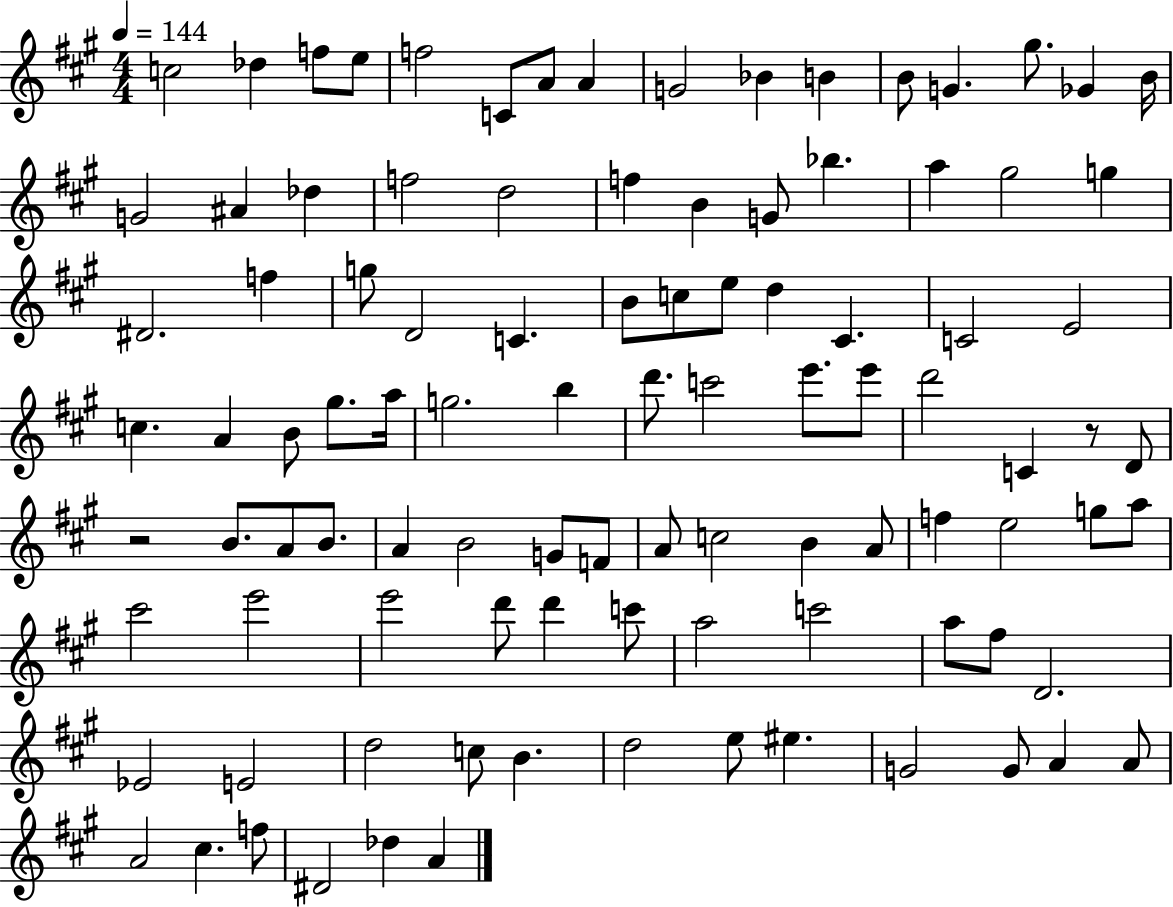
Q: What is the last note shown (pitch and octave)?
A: A4